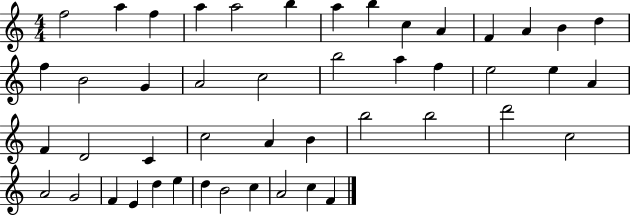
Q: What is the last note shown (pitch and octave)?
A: F4